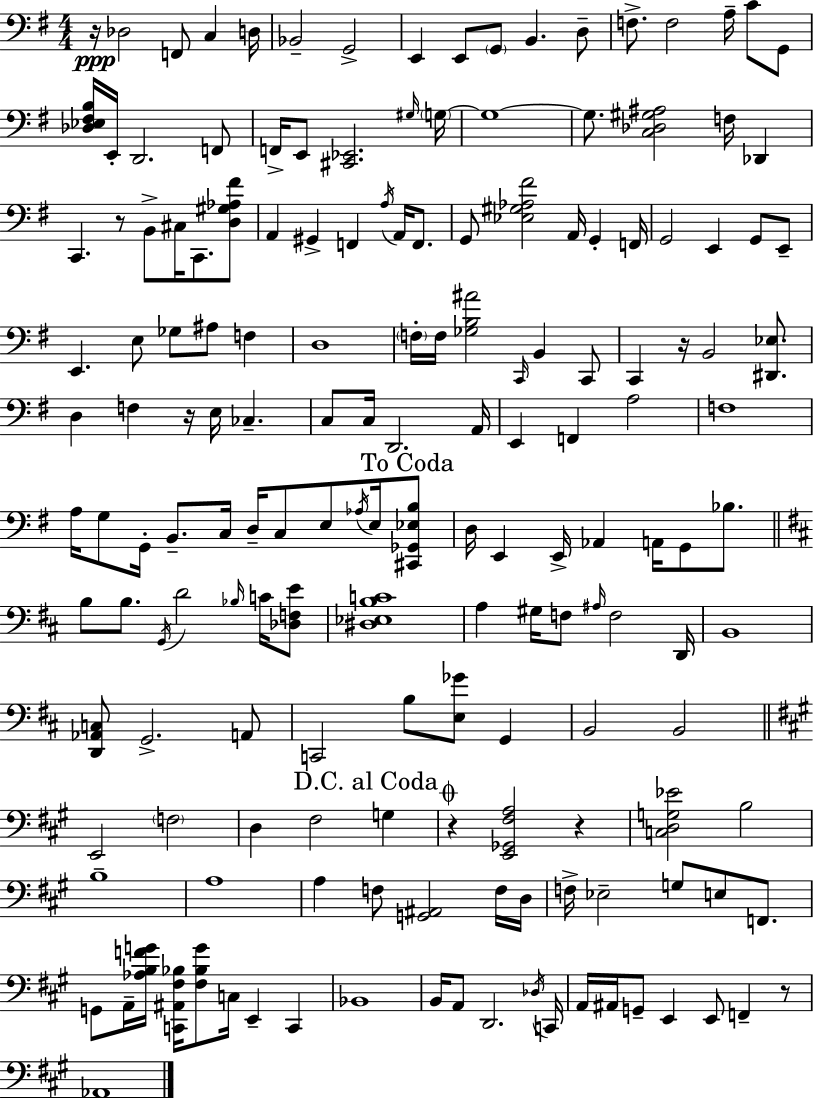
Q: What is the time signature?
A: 4/4